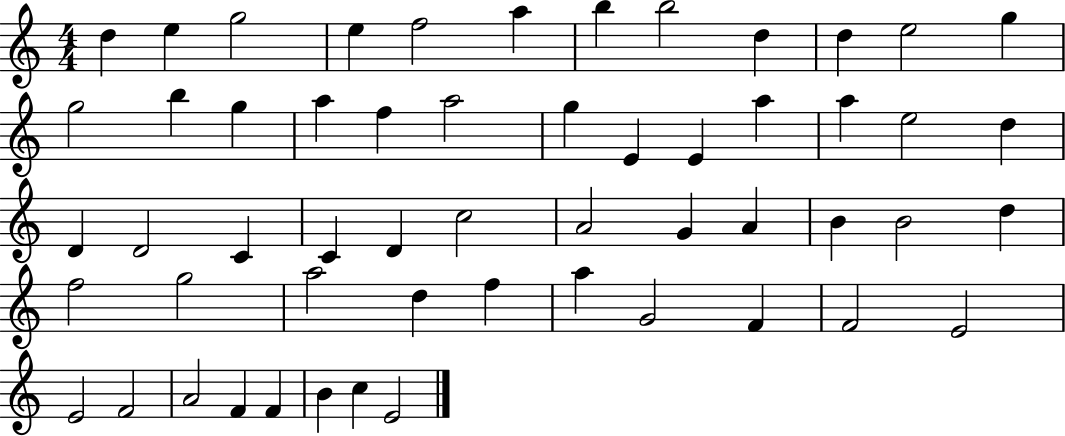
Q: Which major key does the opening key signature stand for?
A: C major